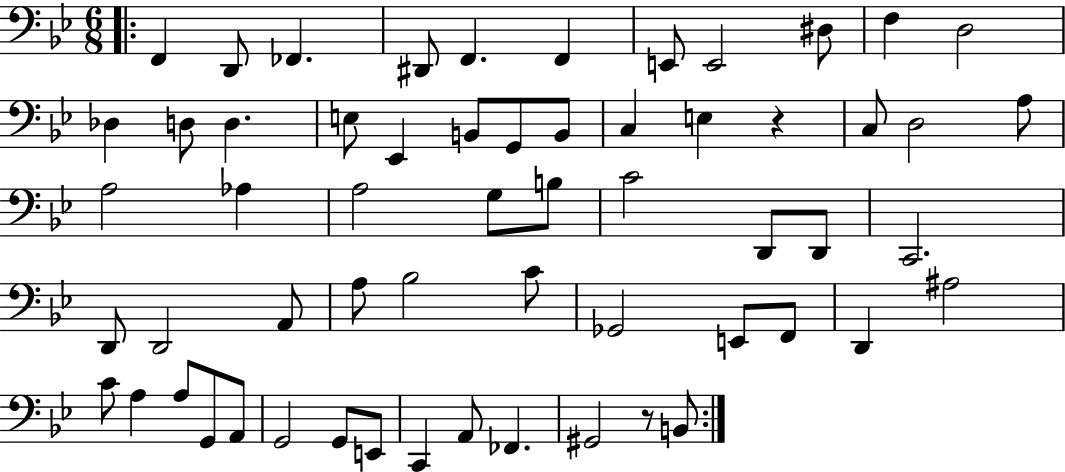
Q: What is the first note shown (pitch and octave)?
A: F2